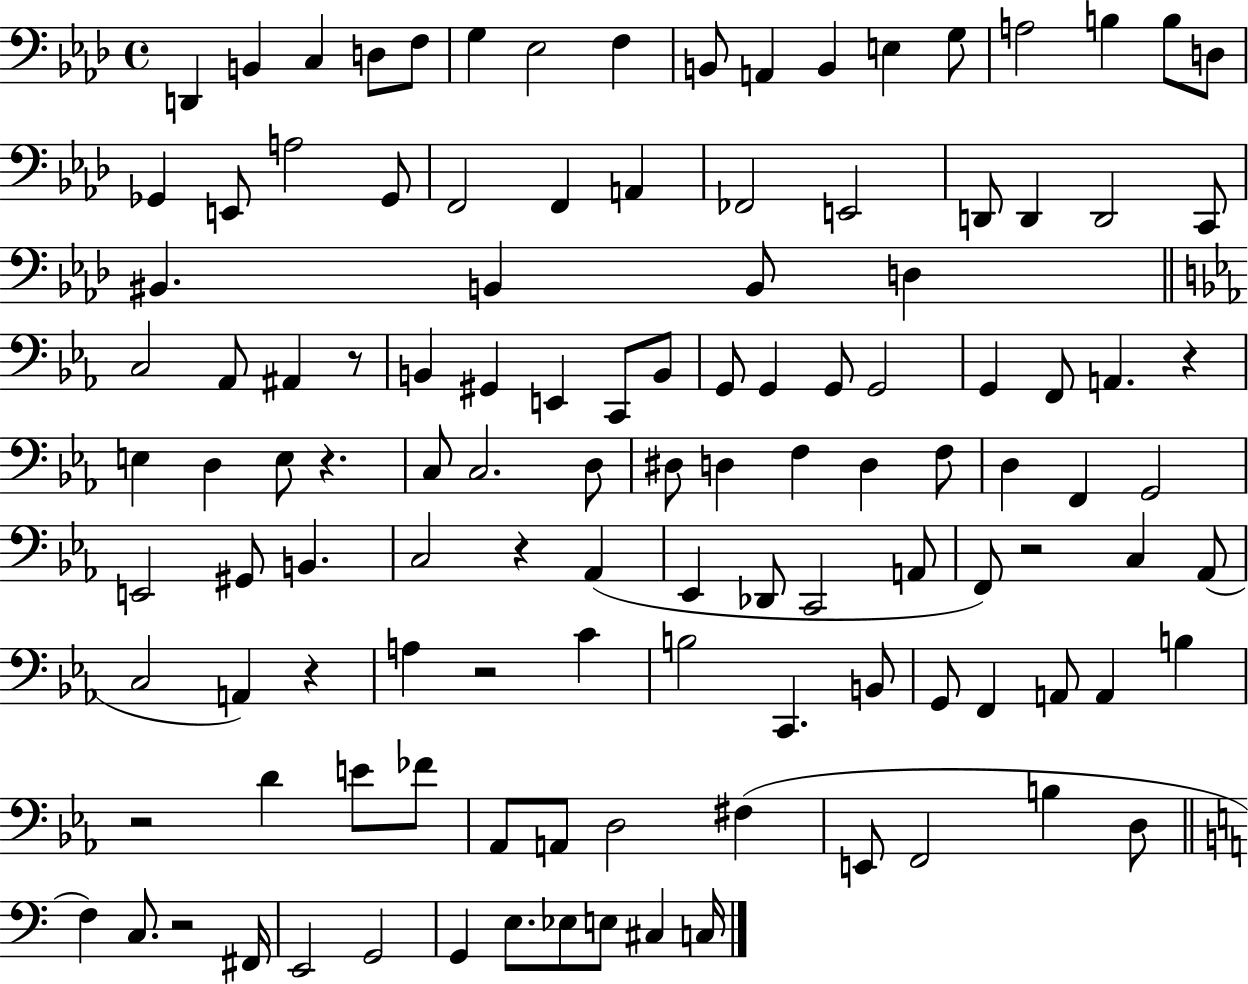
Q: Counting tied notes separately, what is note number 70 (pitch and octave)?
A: Db2